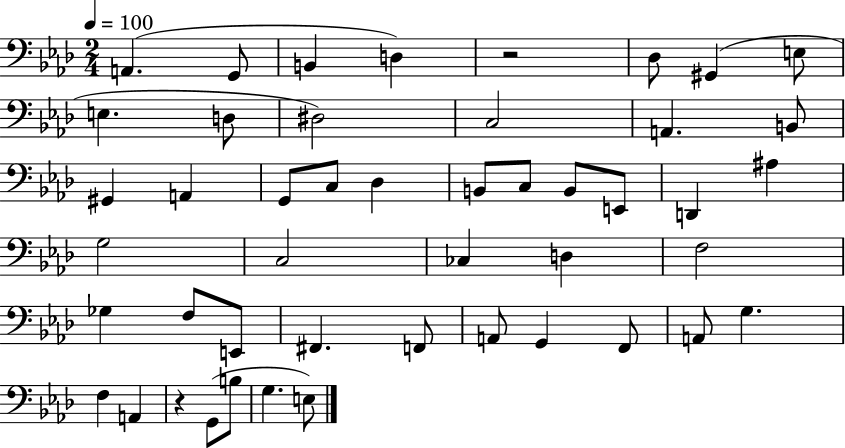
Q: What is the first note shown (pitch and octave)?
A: A2